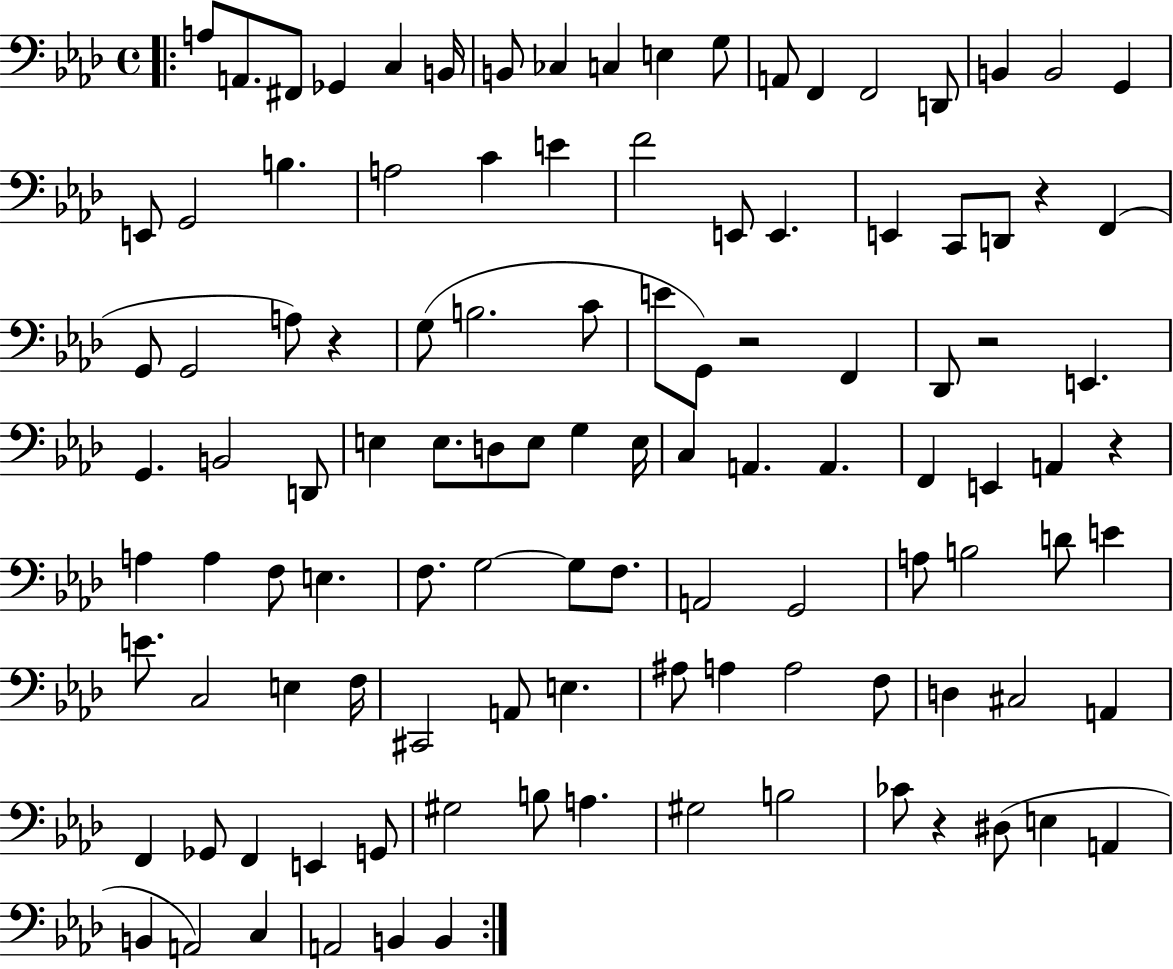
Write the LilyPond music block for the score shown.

{
  \clef bass
  \time 4/4
  \defaultTimeSignature
  \key aes \major
  \repeat volta 2 { \bar ".|:" a8 a,8. fis,8 ges,4 c4 b,16 | b,8 ces4 c4 e4 g8 | a,8 f,4 f,2 d,8 | b,4 b,2 g,4 | \break e,8 g,2 b4. | a2 c'4 e'4 | f'2 e,8 e,4. | e,4 c,8 d,8 r4 f,4( | \break g,8 g,2 a8) r4 | g8( b2. c'8 | e'8 g,8) r2 f,4 | des,8 r2 e,4. | \break g,4. b,2 d,8 | e4 e8. d8 e8 g4 e16 | c4 a,4. a,4. | f,4 e,4 a,4 r4 | \break a4 a4 f8 e4. | f8. g2~ g8 f8. | a,2 g,2 | a8 b2 d'8 e'4 | \break e'8. c2 e4 f16 | cis,2 a,8 e4. | ais8 a4 a2 f8 | d4 cis2 a,4 | \break f,4 ges,8 f,4 e,4 g,8 | gis2 b8 a4. | gis2 b2 | ces'8 r4 dis8( e4 a,4 | \break b,4 a,2) c4 | a,2 b,4 b,4 | }
}